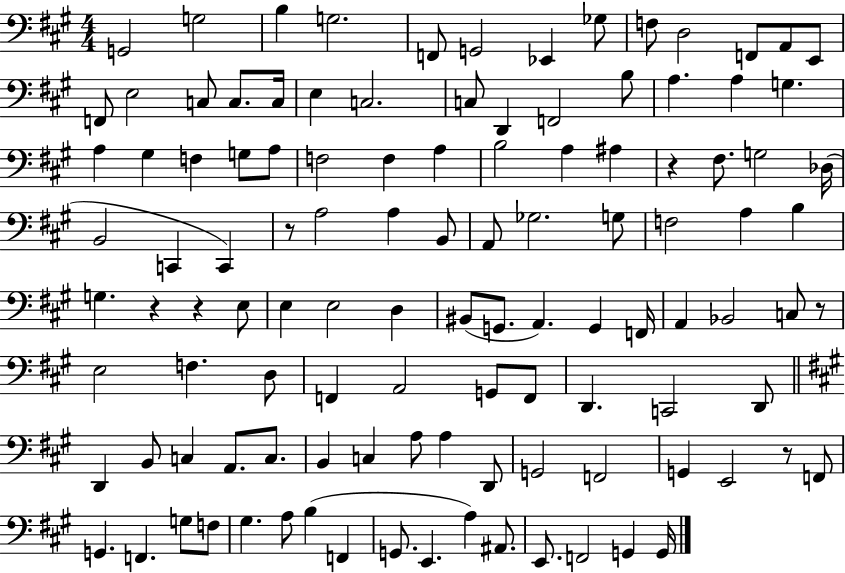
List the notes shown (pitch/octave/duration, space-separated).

G2/h G3/h B3/q G3/h. F2/e G2/h Eb2/q Gb3/e F3/e D3/h F2/e A2/e E2/e F2/e E3/h C3/e C3/e. C3/s E3/q C3/h. C3/e D2/q F2/h B3/e A3/q. A3/q G3/q. A3/q G#3/q F3/q G3/e A3/e F3/h F3/q A3/q B3/h A3/q A#3/q R/q F#3/e. G3/h Db3/s B2/h C2/q C2/q R/e A3/h A3/q B2/e A2/e Gb3/h. G3/e F3/h A3/q B3/q G3/q. R/q R/q E3/e E3/q E3/h D3/q B#2/e G2/e. A2/q. G2/q F2/s A2/q Bb2/h C3/e R/e E3/h F3/q. D3/e F2/q A2/h G2/e F2/e D2/q. C2/h D2/e D2/q B2/e C3/q A2/e. C3/e. B2/q C3/q A3/e A3/q D2/e G2/h F2/h G2/q E2/h R/e F2/e G2/q. F2/q. G3/e F3/e G#3/q. A3/e B3/q F2/q G2/e. E2/q. A3/q A#2/e. E2/e. F2/h G2/q G2/s